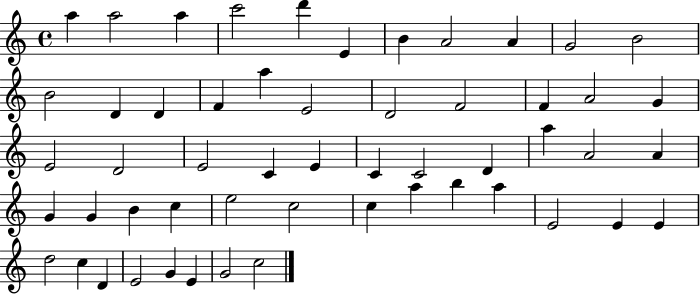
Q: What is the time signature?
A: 4/4